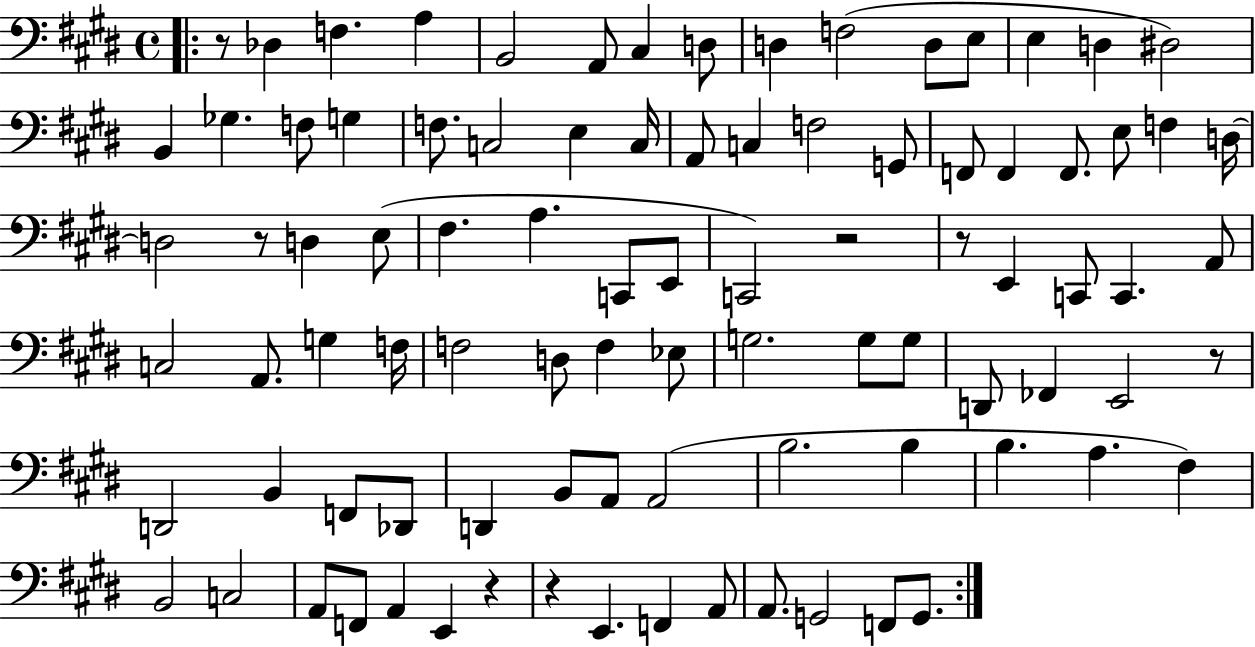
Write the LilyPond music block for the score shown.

{
  \clef bass
  \time 4/4
  \defaultTimeSignature
  \key e \major
  \repeat volta 2 { \bar ".|:" r8 des4 f4. a4 | b,2 a,8 cis4 d8 | d4 f2( d8 e8 | e4 d4 dis2) | \break b,4 ges4. f8 g4 | f8. c2 e4 c16 | a,8 c4 f2 g,8 | f,8 f,4 f,8. e8 f4 d16~ | \break d2 r8 d4 e8( | fis4. a4. c,8 e,8 | c,2) r2 | r8 e,4 c,8 c,4. a,8 | \break c2 a,8. g4 f16 | f2 d8 f4 ees8 | g2. g8 g8 | d,8 fes,4 e,2 r8 | \break d,2 b,4 f,8 des,8 | d,4 b,8 a,8 a,2( | b2. b4 | b4. a4. fis4) | \break b,2 c2 | a,8 f,8 a,4 e,4 r4 | r4 e,4. f,4 a,8 | a,8. g,2 f,8 g,8. | \break }
}